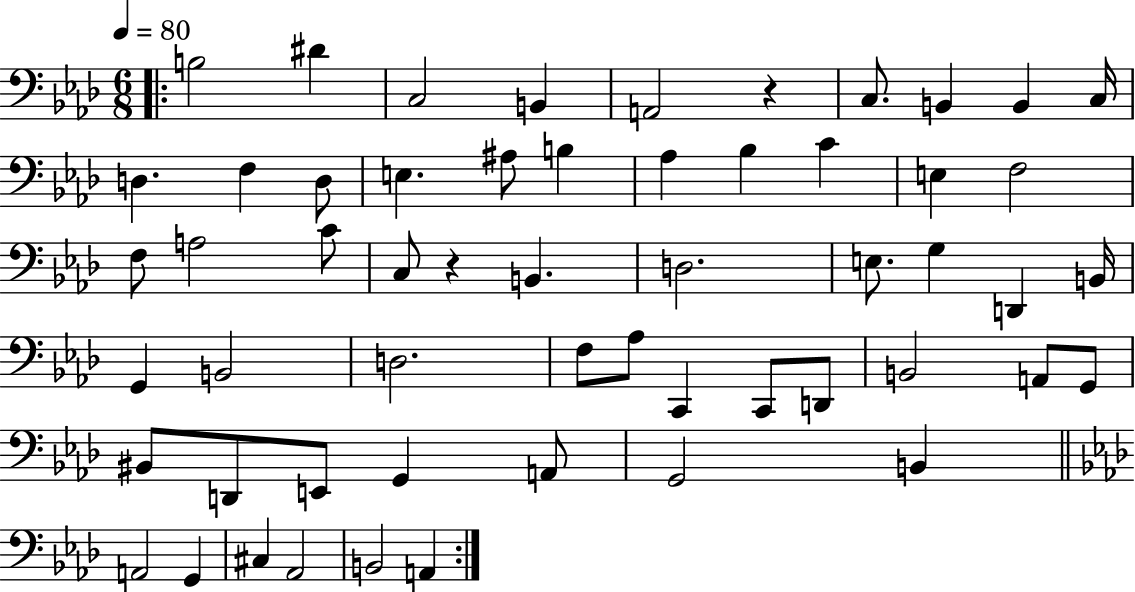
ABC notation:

X:1
T:
M:6/8
L:1/8
Q:1/4=80
K:Ab clef=bass
|: =B,4 ^D2 | C,4 =B,,2 | =A,,4 z2 | C,3/2 =B,,2 =B,,2 C,/2 |
=D,3 F,2 =D, | =E,3 ^A, =B,2 | A,2 B,2 C2 | =E,2 F,4 |
F, =A,4 C | C, z2 =B,,3 | =D,6 | =E,3/2 G,2 =D,,2 =B,,/2 |
G,,2 =B,,4 | =D,6 | F, A, C,,2 C,, =D,, | =B,,4 =A,, G,, |
^B,, =D,, =E,, G,,2 =A,, | G,,4 =B,,2 ||
K:Ab clef=bass
=A,,4 G,,2 | ^C,2 A,,4 | =B,,4 =A,,2 :|